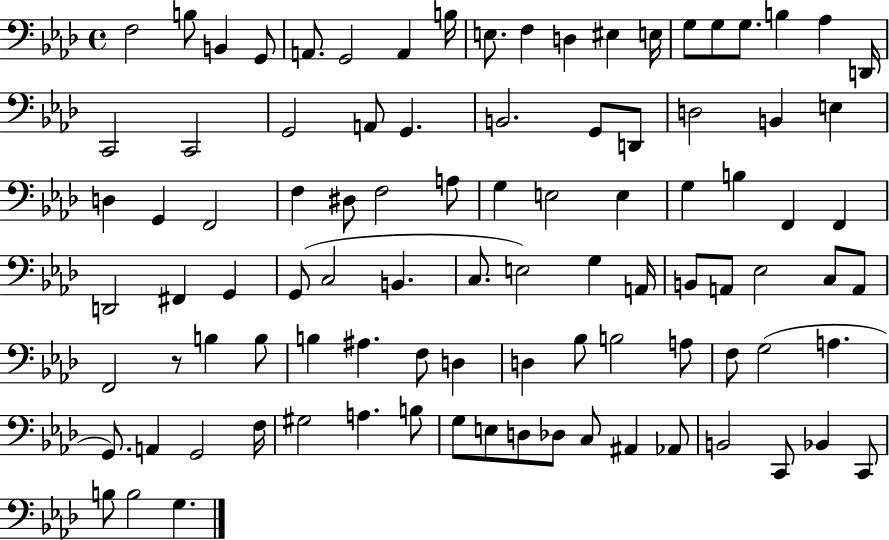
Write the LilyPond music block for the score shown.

{
  \clef bass
  \time 4/4
  \defaultTimeSignature
  \key aes \major
  f2 b8 b,4 g,8 | a,8. g,2 a,4 b16 | e8. f4 d4 eis4 e16 | g8 g8 g8. b4 aes4 d,16 | \break c,2 c,2 | g,2 a,8 g,4. | b,2. g,8 d,8 | d2 b,4 e4 | \break d4 g,4 f,2 | f4 dis8 f2 a8 | g4 e2 e4 | g4 b4 f,4 f,4 | \break d,2 fis,4 g,4 | g,8( c2 b,4. | c8. e2) g4 a,16 | b,8 a,8 ees2 c8 a,8 | \break f,2 r8 b4 b8 | b4 ais4. f8 d4 | d4 bes8 b2 a8 | f8 g2( a4. | \break g,8.) a,4 g,2 f16 | gis2 a4. b8 | g8 e8 d8 des8 c8 ais,4 aes,8 | b,2 c,8 bes,4 c,8 | \break b8 b2 g4. | \bar "|."
}